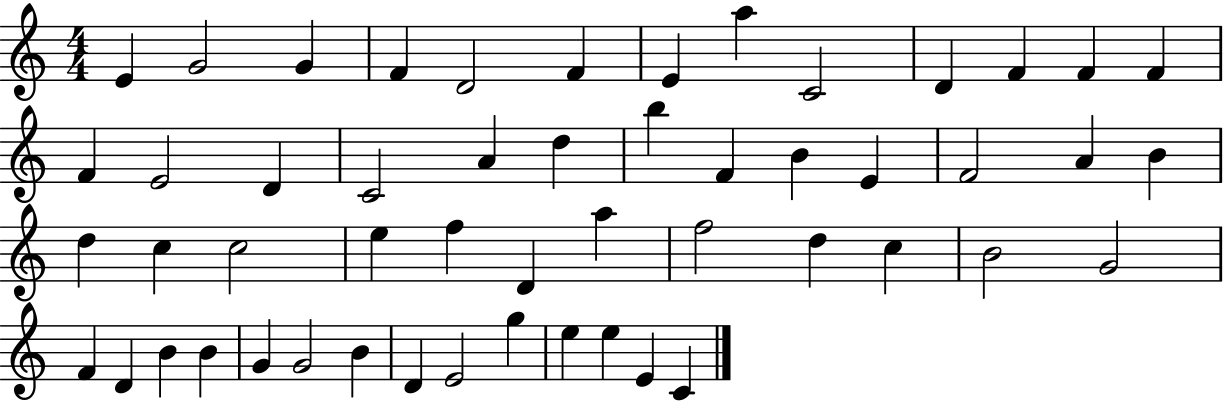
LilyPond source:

{
  \clef treble
  \numericTimeSignature
  \time 4/4
  \key c \major
  e'4 g'2 g'4 | f'4 d'2 f'4 | e'4 a''4 c'2 | d'4 f'4 f'4 f'4 | \break f'4 e'2 d'4 | c'2 a'4 d''4 | b''4 f'4 b'4 e'4 | f'2 a'4 b'4 | \break d''4 c''4 c''2 | e''4 f''4 d'4 a''4 | f''2 d''4 c''4 | b'2 g'2 | \break f'4 d'4 b'4 b'4 | g'4 g'2 b'4 | d'4 e'2 g''4 | e''4 e''4 e'4 c'4 | \break \bar "|."
}